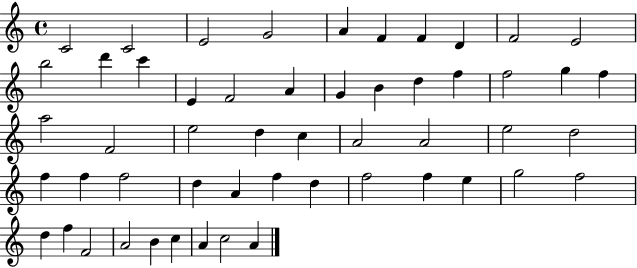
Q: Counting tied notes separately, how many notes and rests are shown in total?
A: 53